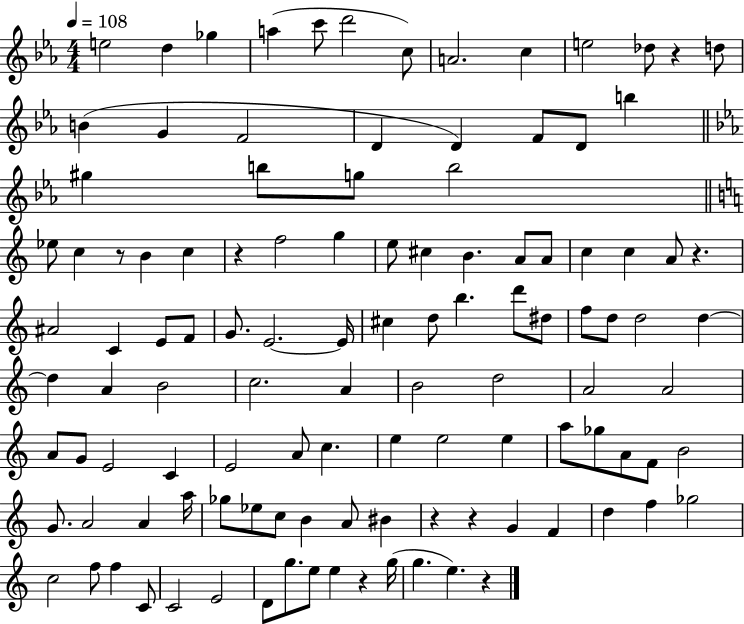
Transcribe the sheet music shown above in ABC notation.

X:1
T:
M:4/4
L:1/8
Q:1/4=108
K:Eb
=e4 d2 _g2 | (=a2 c' d'4 c) | =A6 c2 | =e4 _d z2 =d |
(=B2 G2 F4 | D2 D2) F D =b2 ||
K:Cm
^g2 =b =g =b4 ||
K:Am
_e c2 z B2 c2 | z2 f4 g2 | e ^c2 B3 A A | c2 c2 A z3 |
^A4 C2 E F | G3/2 E6- E/2 | ^c2 d b3 d' ^d | f d d4 d2- |
d2 A2 B4 | c6 A2 | B4 d4 | A4 A4 |
A G E4 C2 | E4 A c3 | e2 e4 e2 | a _g A F B4 |
G3/2 A4 A2 a/2 | _g _e c B2 A ^B2 | z2 z2 G2 F2 | d2 f2 _g4 |
c4 f f2 C | C4 E4 | D g3/2 e e2 z2 (g/2 | g3 e3) z2 |]